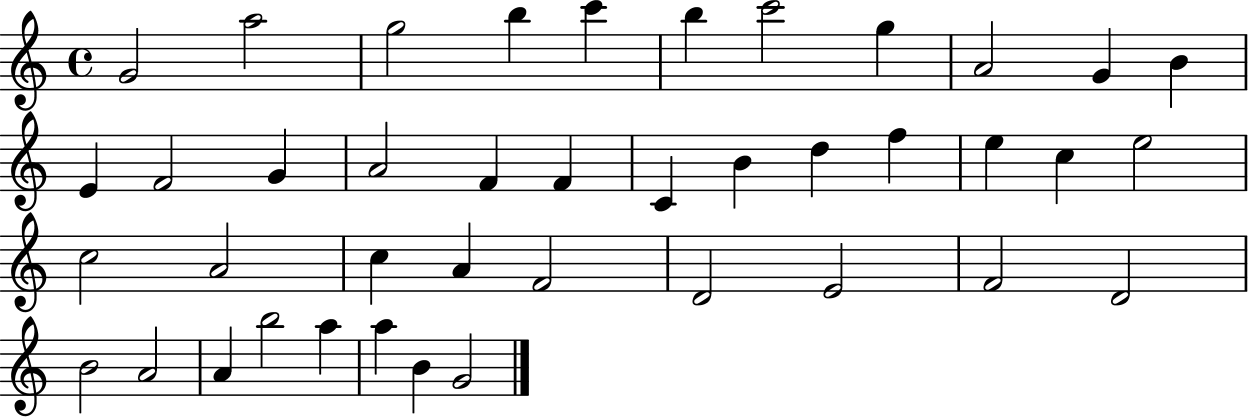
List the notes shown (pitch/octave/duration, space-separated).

G4/h A5/h G5/h B5/q C6/q B5/q C6/h G5/q A4/h G4/q B4/q E4/q F4/h G4/q A4/h F4/q F4/q C4/q B4/q D5/q F5/q E5/q C5/q E5/h C5/h A4/h C5/q A4/q F4/h D4/h E4/h F4/h D4/h B4/h A4/h A4/q B5/h A5/q A5/q B4/q G4/h